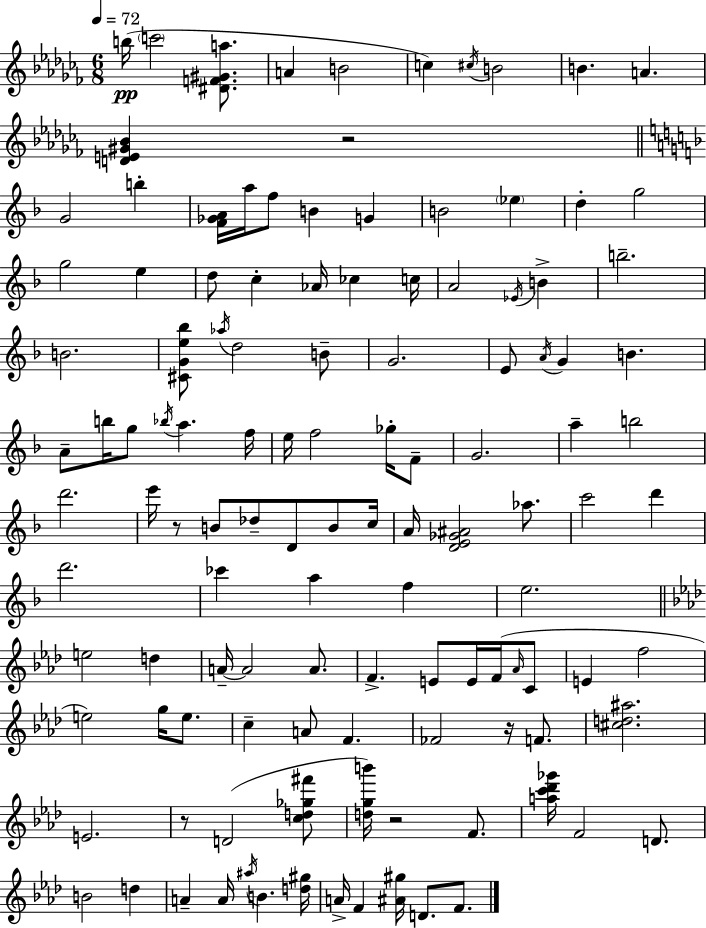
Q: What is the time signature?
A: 6/8